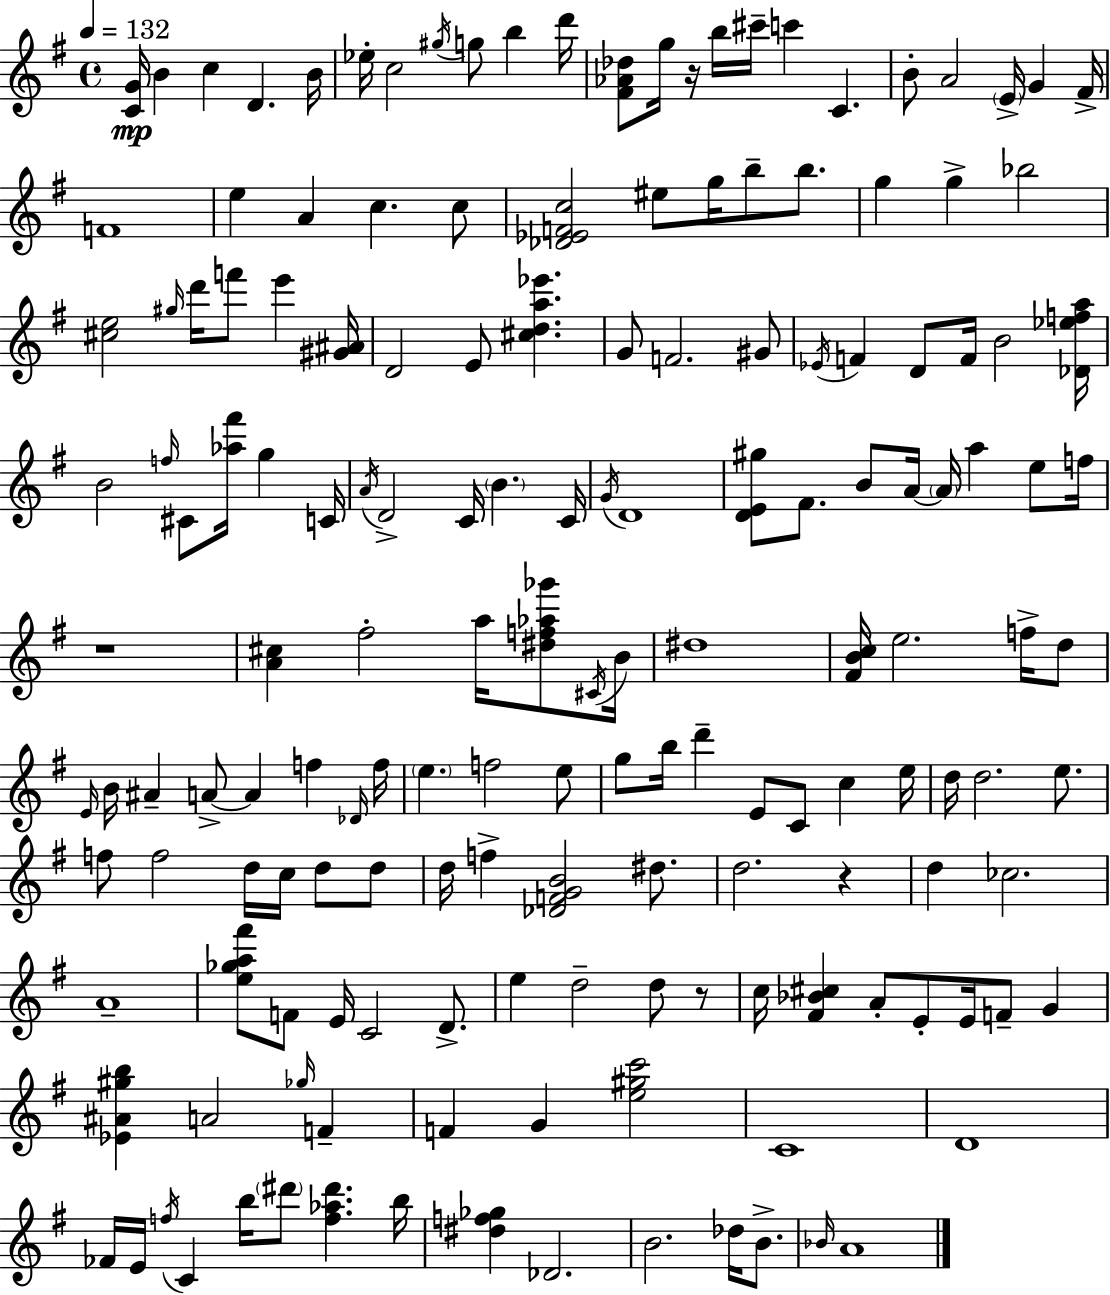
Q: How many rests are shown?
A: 4